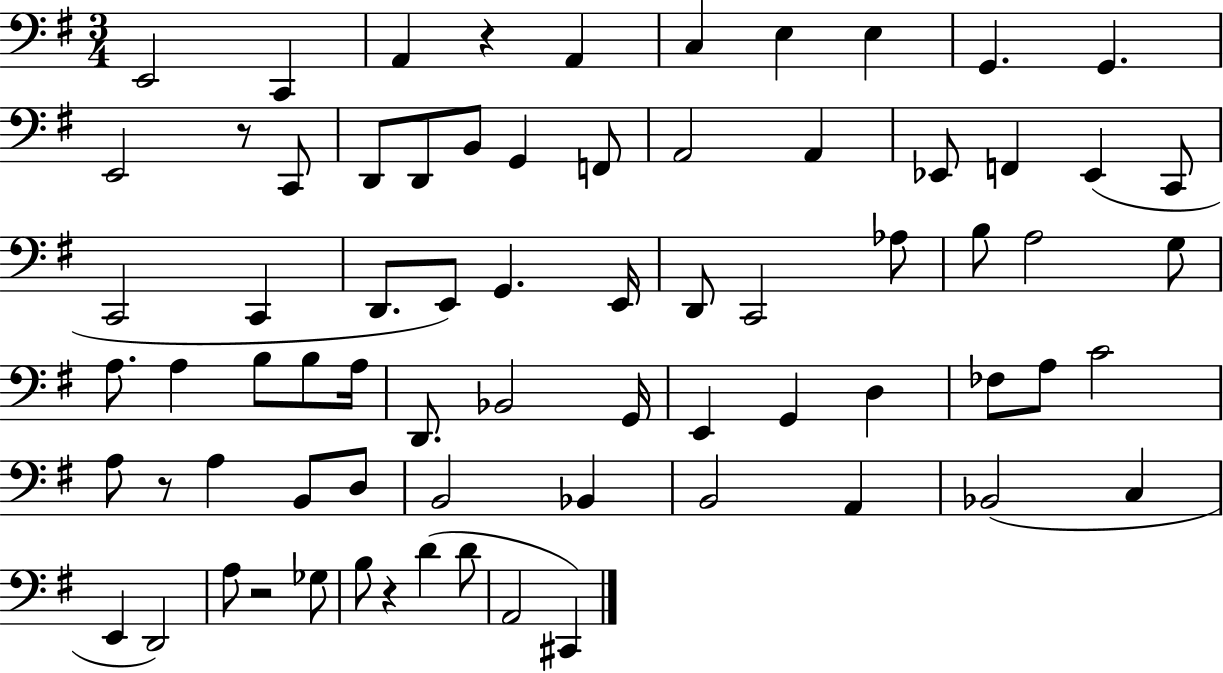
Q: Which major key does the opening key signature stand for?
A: G major